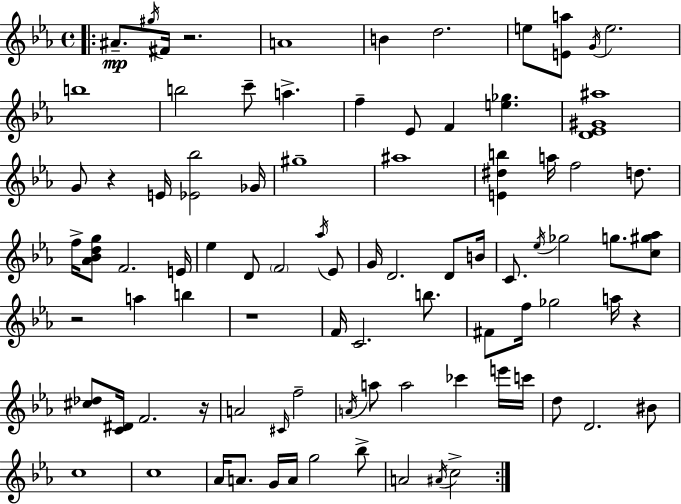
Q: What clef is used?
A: treble